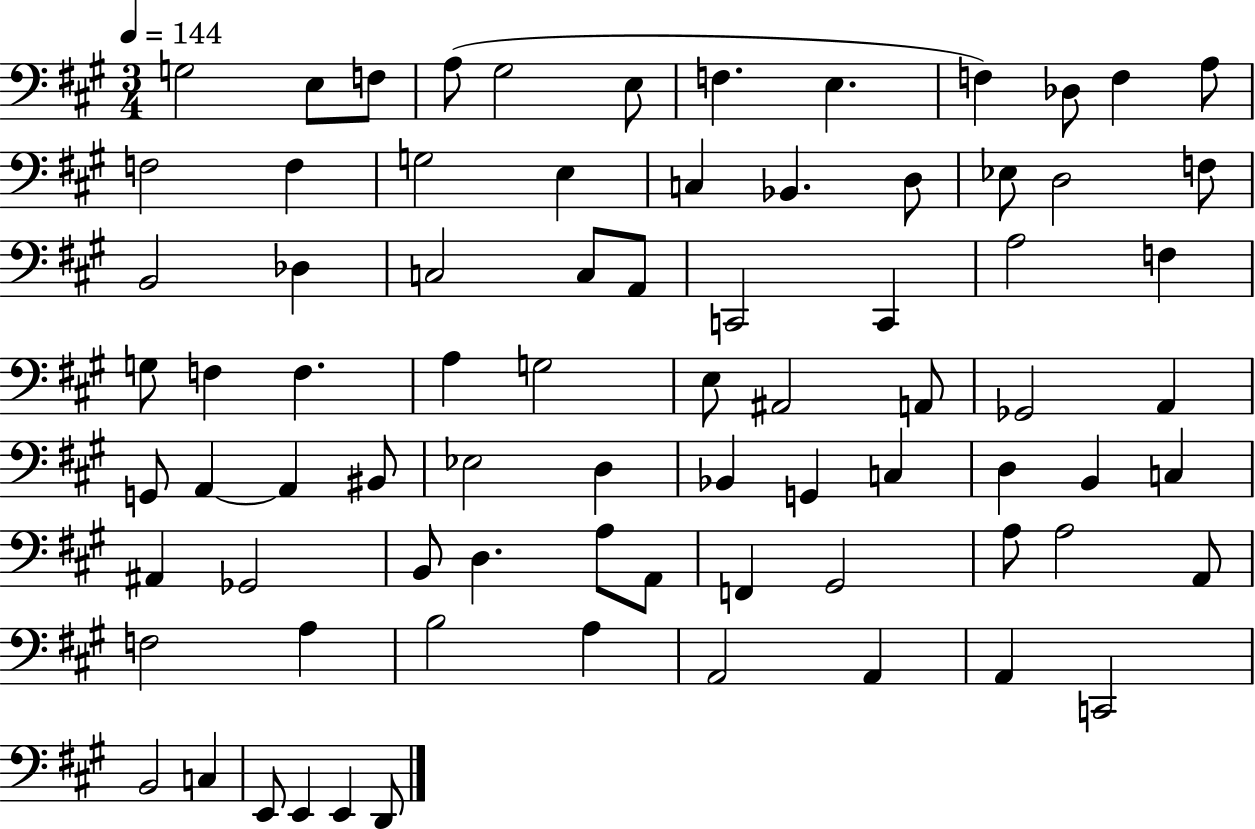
G3/h E3/e F3/e A3/e G#3/h E3/e F3/q. E3/q. F3/q Db3/e F3/q A3/e F3/h F3/q G3/h E3/q C3/q Bb2/q. D3/e Eb3/e D3/h F3/e B2/h Db3/q C3/h C3/e A2/e C2/h C2/q A3/h F3/q G3/e F3/q F3/q. A3/q G3/h E3/e A#2/h A2/e Gb2/h A2/q G2/e A2/q A2/q B#2/e Eb3/h D3/q Bb2/q G2/q C3/q D3/q B2/q C3/q A#2/q Gb2/h B2/e D3/q. A3/e A2/e F2/q G#2/h A3/e A3/h A2/e F3/h A3/q B3/h A3/q A2/h A2/q A2/q C2/h B2/h C3/q E2/e E2/q E2/q D2/e